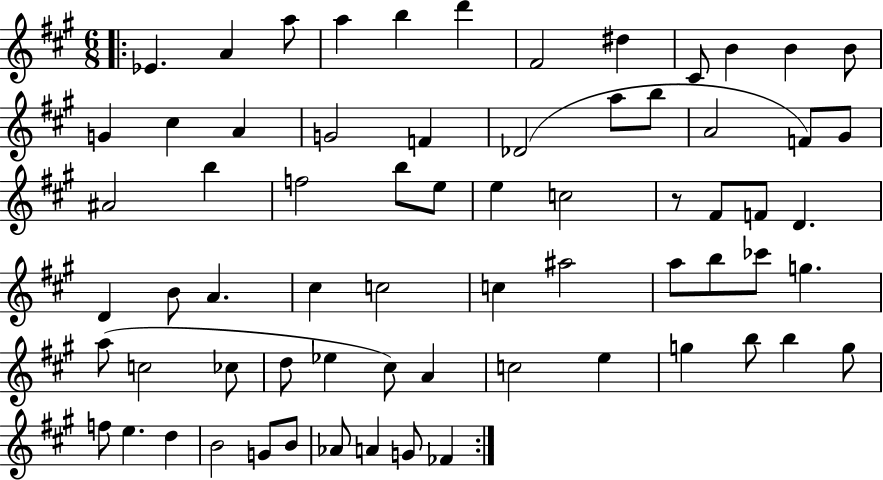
X:1
T:
M:6/8
L:1/8
K:A
|: _E3 A2 a | a2 b2 d'2 | F4 ^d2 | C B2 B2 B |
=G2 c2 A2 | =G4 =F2 | (_D4 a b | A4 =F) G |
^A4 b2 | =f4 b e | e2 =c4 | z F =F D3 |
D2 B A3 | c2 =c4 | =c2 ^a4 | a b _c' =g3 |
(a =c4 _c | d _e2 c) A2 | =c4 e2 | =g2 b b2 =g |
=f e3 d2 | B4 =G B | _A =A2 =G _F2 :|